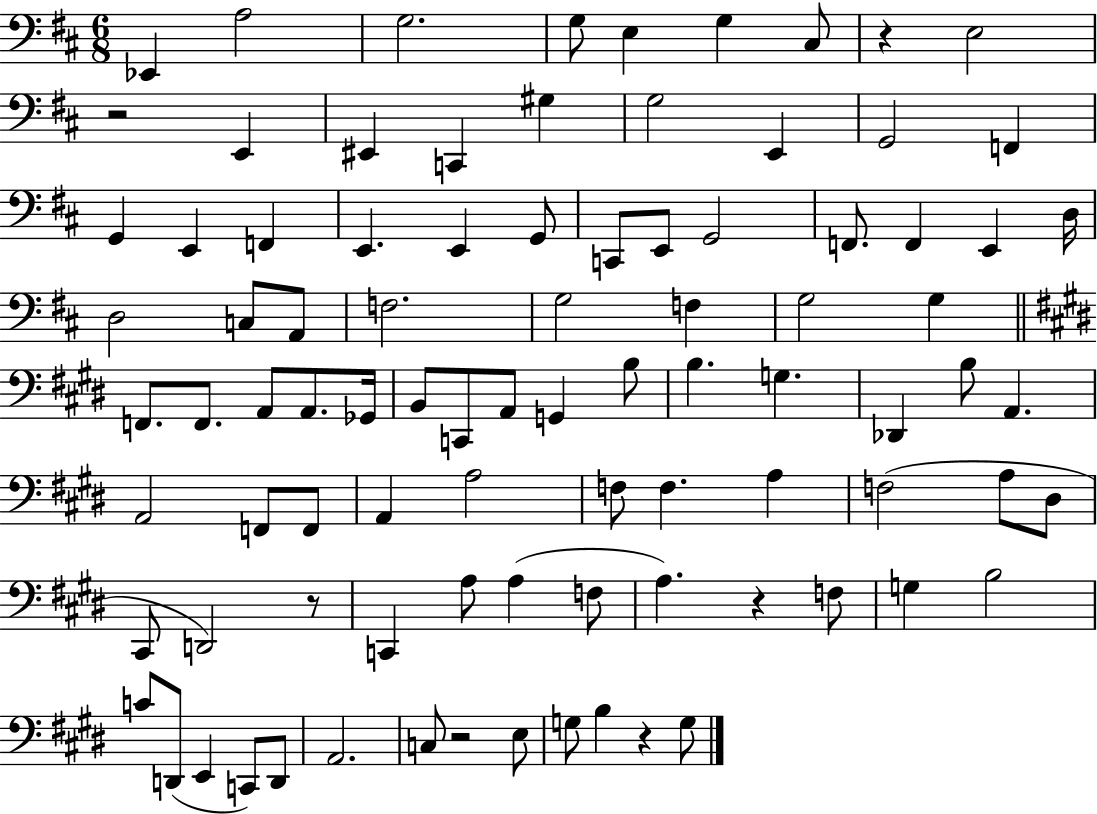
Eb2/q A3/h G3/h. G3/e E3/q G3/q C#3/e R/q E3/h R/h E2/q E#2/q C2/q G#3/q G3/h E2/q G2/h F2/q G2/q E2/q F2/q E2/q. E2/q G2/e C2/e E2/e G2/h F2/e. F2/q E2/q D3/s D3/h C3/e A2/e F3/h. G3/h F3/q G3/h G3/q F2/e. F2/e. A2/e A2/e. Gb2/s B2/e C2/e A2/e G2/q B3/e B3/q. G3/q. Db2/q B3/e A2/q. A2/h F2/e F2/e A2/q A3/h F3/e F3/q. A3/q F3/h A3/e D#3/e C#2/e D2/h R/e C2/q A3/e A3/q F3/e A3/q. R/q F3/e G3/q B3/h C4/e D2/e E2/q C2/e D2/e A2/h. C3/e R/h E3/e G3/e B3/q R/q G3/e